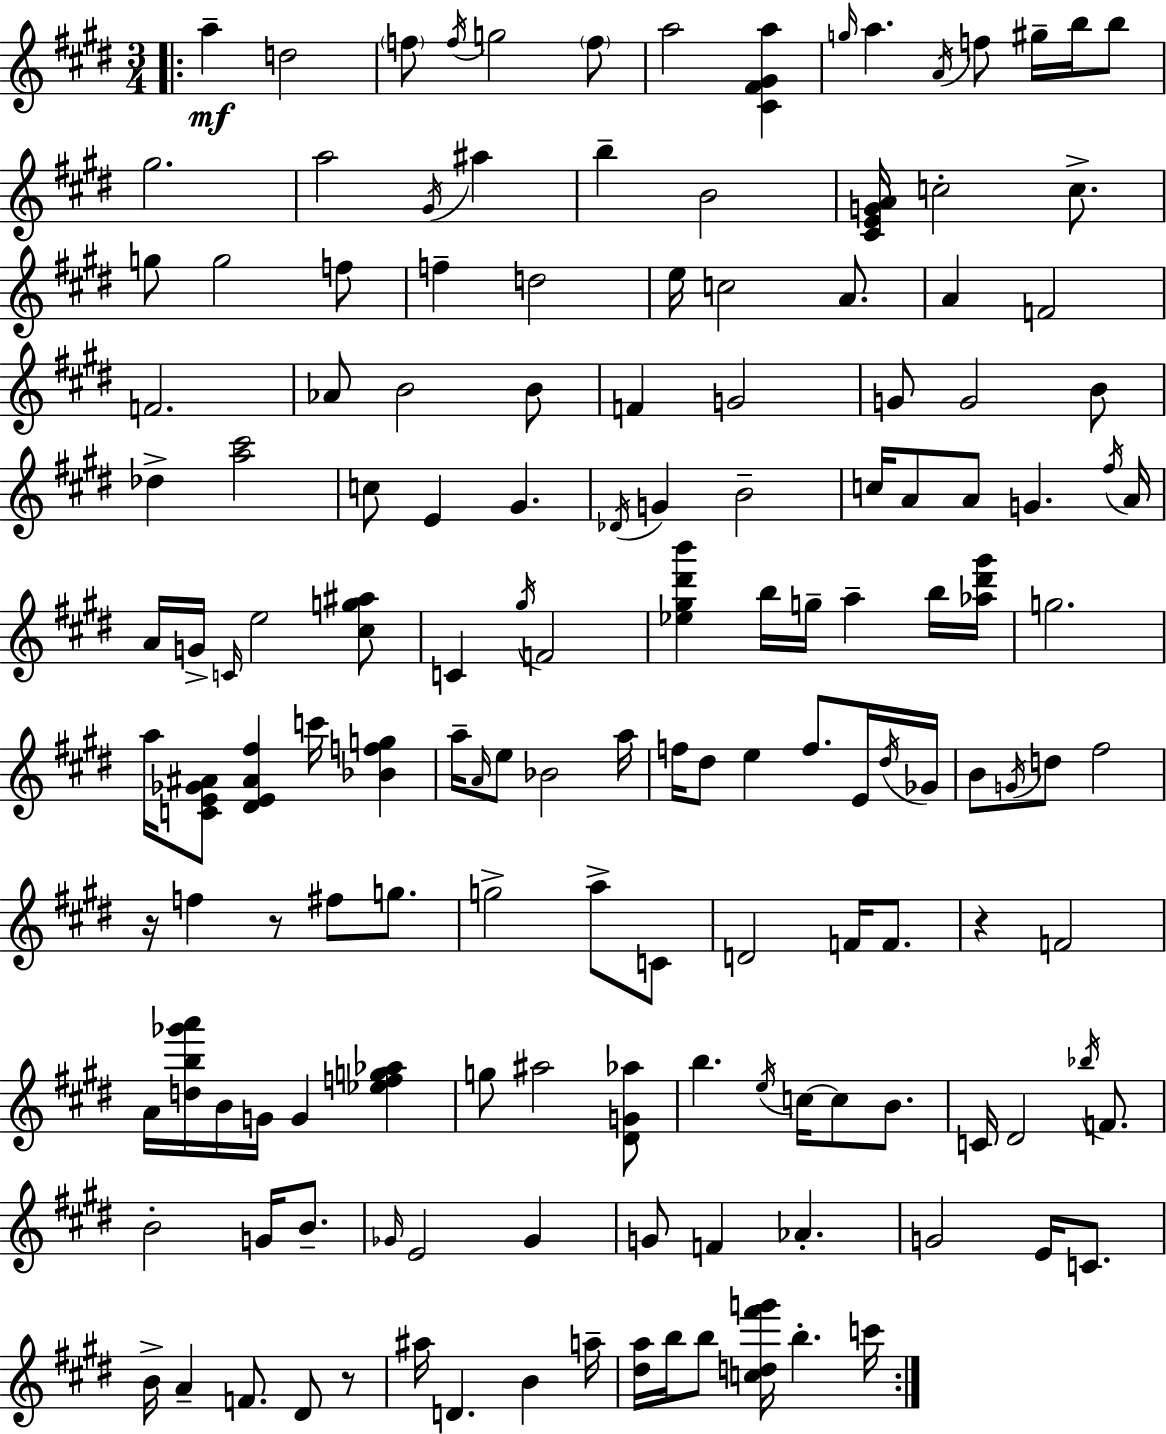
X:1
T:
M:3/4
L:1/8
K:E
|: !mf!!tenuto!a2 =d4 | =f {/=f/2} =g4 =f | a4 [CFGa]2 | {=g/2} a3 {/A/2} =f !tenuto!^g/2 b/2 b |
g6 | a4 {/G/2} ^a2 | !tenuto!b2 B4 | [CE=GA]/2 .=c4 !accent!=c3/2 |
=g =g4 =f | !tenuto!=f2 =d4 | e/2 =c4 A3/2 | A2 =F4 |
=F6 | _A B4 B | =F2 =G4 | =G =G4 B |
!accent!_d2 [ac']4 | =c E2 G3 | {/_D/2} =G2 !tenuto!B4 | =c/2 A A =G3 {/f/2} A/2 |
A/2 !accent!=G/2 {=C/2} e4 [^c=g^a] | =C2 {/g/2} =F4 | [_egd'b']2 b/2 !tenuto!=g/2 !tenuto!a2 b/2 [_ad'^g']/2 | =g6 |
a/2 [=CE_G^A] [DE^Af]2 =c'/2 [_B=f=g]2 | !tenuto!a/2 {A/2} e _B4 a/2 | =f/2 d e2 =f3/2 E/2 {/d/2} _G/2 | B {/=G/2} =d f4 |
z/2 =f2 z ^f =g3/2 | !accent!=g4 !accent!a =C | =D4 =F/2 =F3/2 | z2 =F4 |
A/2 [=db_g'a']/2 B/2 =G/2 =G2 [_e=f=g_a]2 | =g ^a4 [D=G_a] | b3 {/e/2} =c/2- =c B3/2 | =C/2 D4 {/_b/2} =F3/2 |
.B4 =G/2 !tenuto!B3/2 | {_G/2} E4 _G2 | =G =F2 ._A3 | =G4 E/2 =C3/2 |
!accent!B/2 !tenuto!A2 =F3/2 D z | ^a/2 =D3 B2 !tenuto!=a/2 | [da]/2 b/2 b [=c=df'=g']/2 .b3 =c'/2 :|